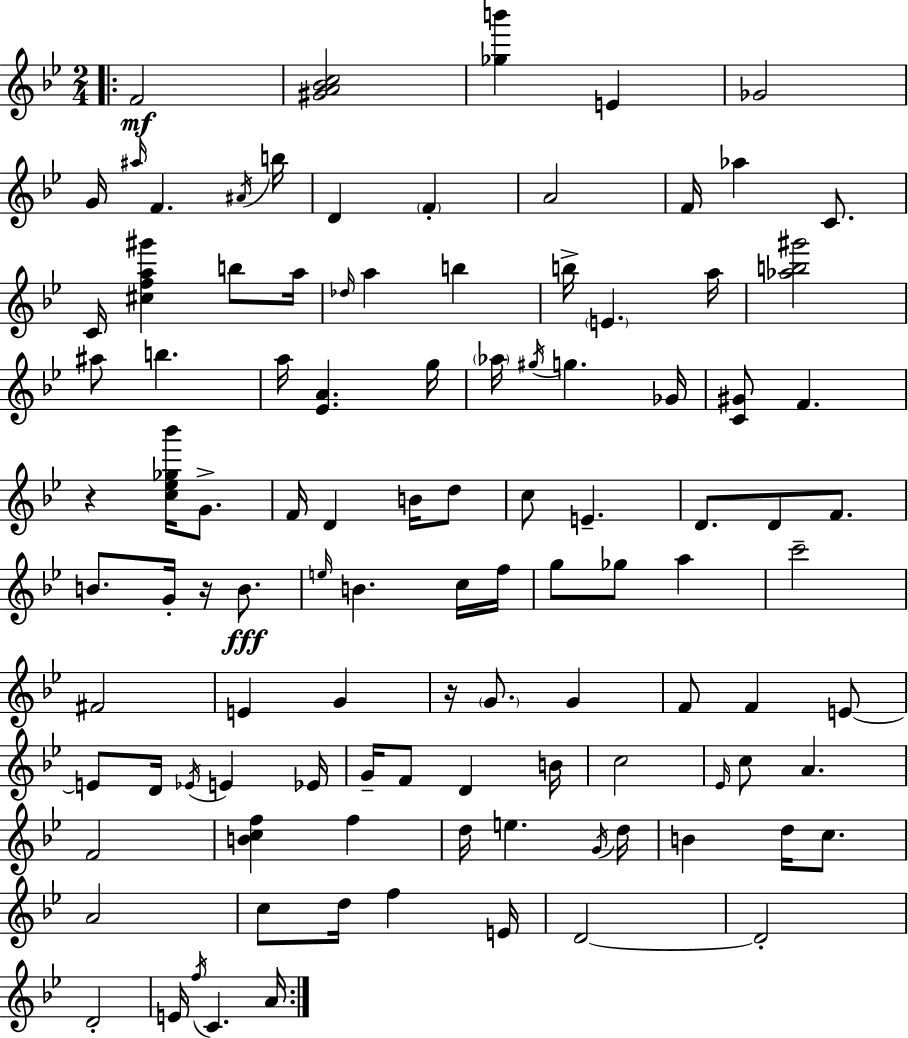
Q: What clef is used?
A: treble